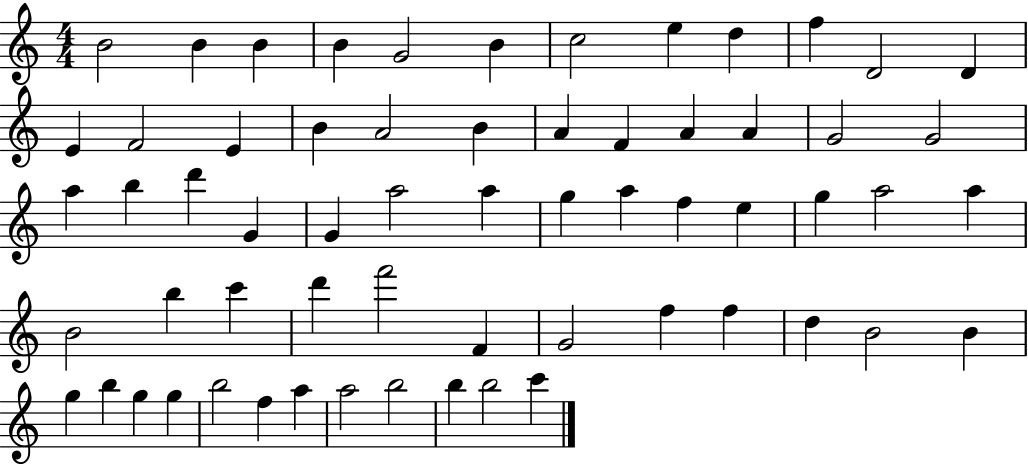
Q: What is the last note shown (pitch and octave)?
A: C6